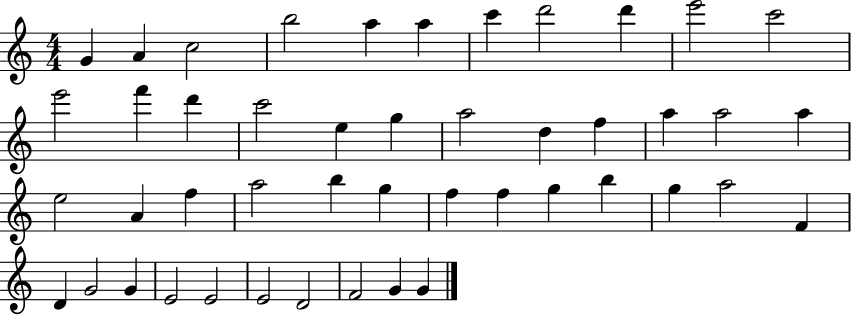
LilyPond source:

{
  \clef treble
  \numericTimeSignature
  \time 4/4
  \key c \major
  g'4 a'4 c''2 | b''2 a''4 a''4 | c'''4 d'''2 d'''4 | e'''2 c'''2 | \break e'''2 f'''4 d'''4 | c'''2 e''4 g''4 | a''2 d''4 f''4 | a''4 a''2 a''4 | \break e''2 a'4 f''4 | a''2 b''4 g''4 | f''4 f''4 g''4 b''4 | g''4 a''2 f'4 | \break d'4 g'2 g'4 | e'2 e'2 | e'2 d'2 | f'2 g'4 g'4 | \break \bar "|."
}